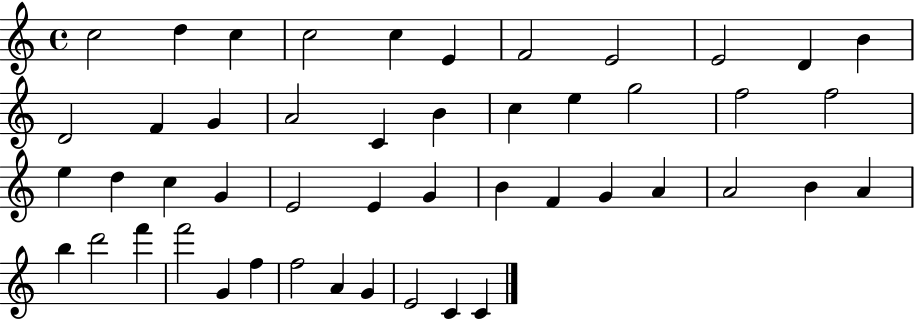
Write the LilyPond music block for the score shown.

{
  \clef treble
  \time 4/4
  \defaultTimeSignature
  \key c \major
  c''2 d''4 c''4 | c''2 c''4 e'4 | f'2 e'2 | e'2 d'4 b'4 | \break d'2 f'4 g'4 | a'2 c'4 b'4 | c''4 e''4 g''2 | f''2 f''2 | \break e''4 d''4 c''4 g'4 | e'2 e'4 g'4 | b'4 f'4 g'4 a'4 | a'2 b'4 a'4 | \break b''4 d'''2 f'''4 | f'''2 g'4 f''4 | f''2 a'4 g'4 | e'2 c'4 c'4 | \break \bar "|."
}